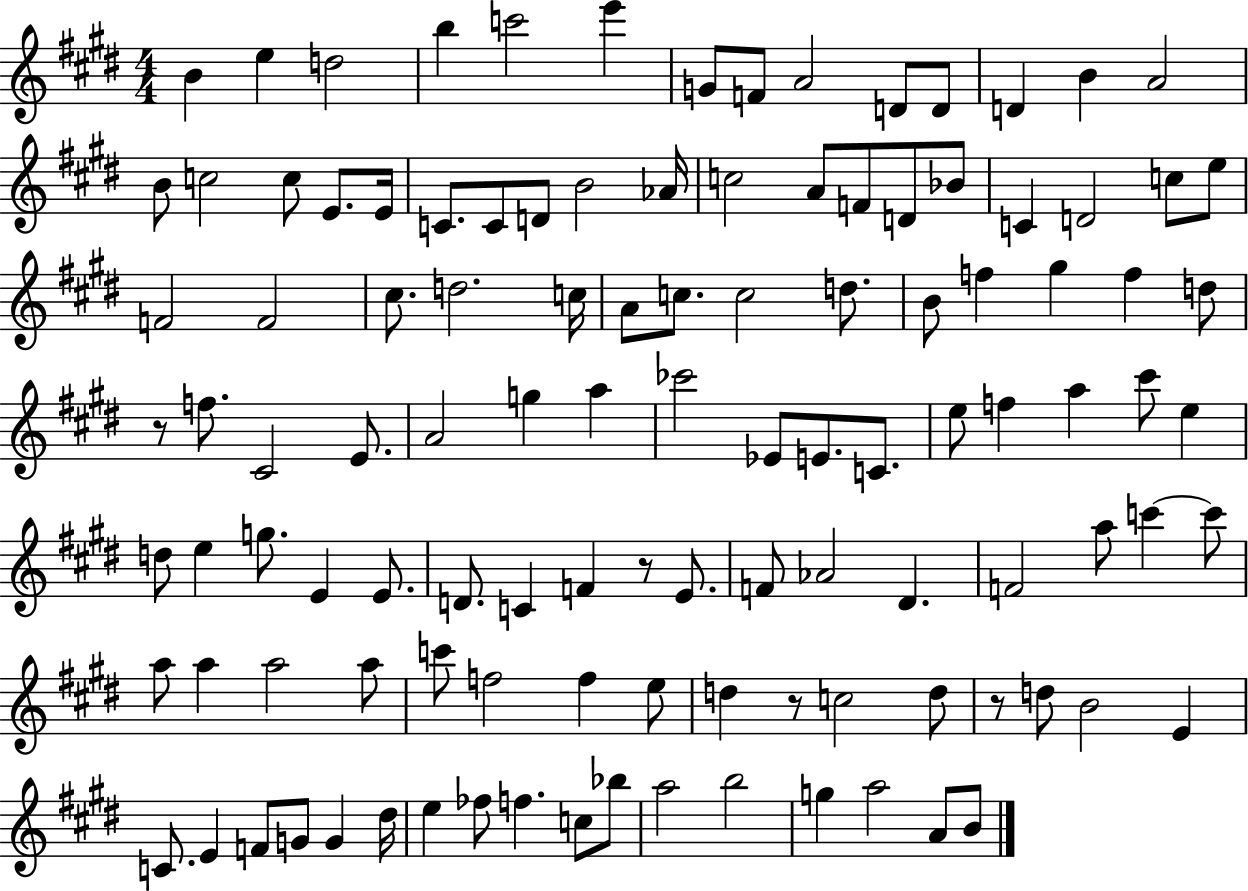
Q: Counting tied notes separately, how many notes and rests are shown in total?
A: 113